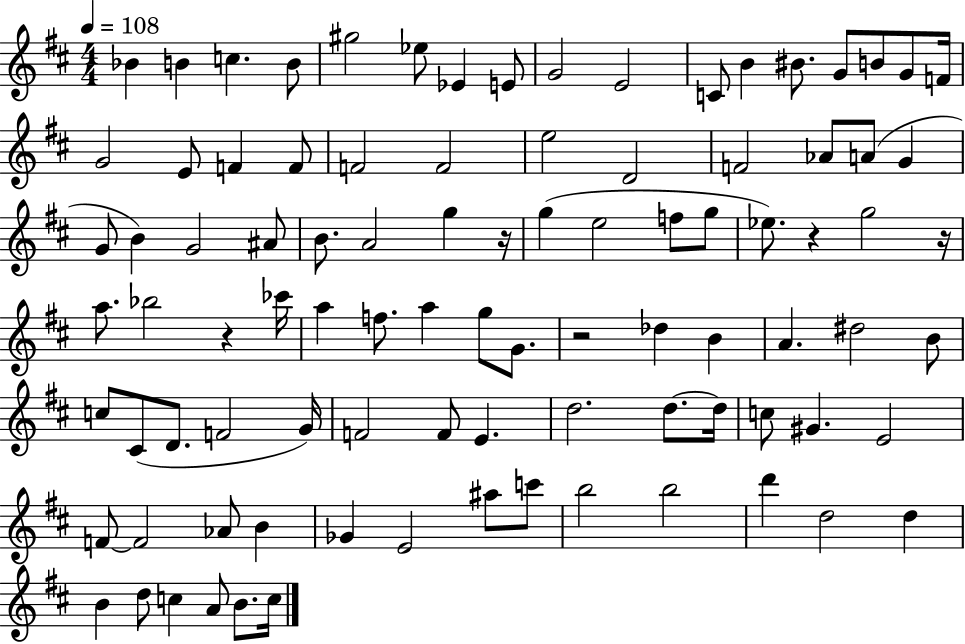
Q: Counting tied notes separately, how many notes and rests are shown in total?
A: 93